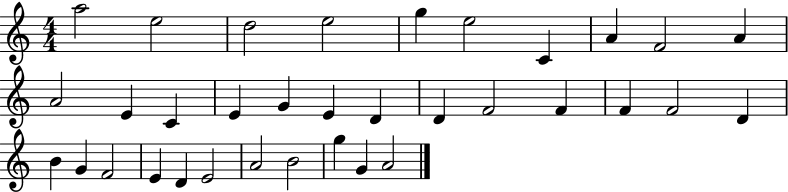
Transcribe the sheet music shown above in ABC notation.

X:1
T:
M:4/4
L:1/8
K:C
a4 e4 | d4 e4 | g2 e4 C2 | A2 F4 A2 |
A4 E2 C2 | E2 G2 E2 D2 | D2 F4 F2 | F2 F4 D2 |
B2 G2 F4 | E2 D2 E4 | A4 B4 | g2 G2 A4 |]